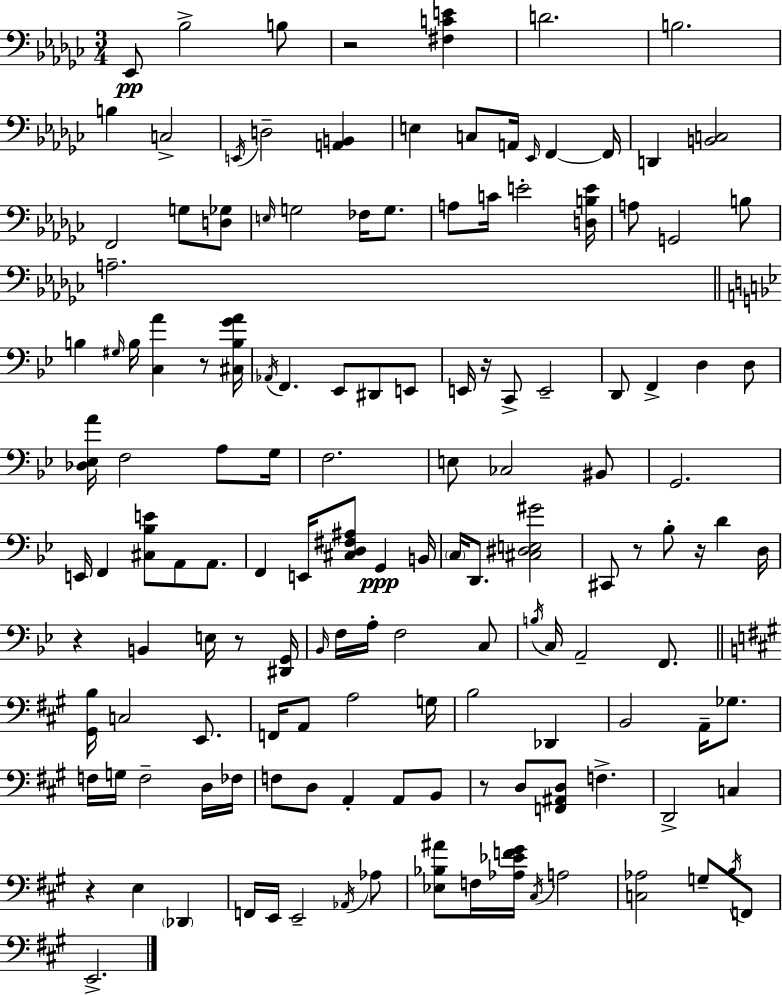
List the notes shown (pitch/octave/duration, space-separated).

Eb2/e Bb3/h B3/e R/h [F#3,C4,E4]/q D4/h. B3/h. B3/q C3/h {E2/s} D3/h [A2,B2]/q E3/q C3/e A2/s {Eb2/s} F2/q F2/s D2/q [B2,C3]/h F2/h G3/e [D3,Gb3]/e {E3/s} G3/h Fb3/s G3/e. A3/e C4/s E4/h [D3,B3,E4]/s A3/e G2/h B3/e A3/h. B3/q {G#3/s} B3/s [C3,A4]/q R/e [C#3,B3,G4,A4]/s {Ab2/s} F2/q. Eb2/e D#2/e E2/e E2/s R/s C2/e E2/h D2/e F2/q D3/q D3/e [Db3,Eb3,A4]/s F3/h A3/e G3/s F3/h. E3/e Cb3/h B#2/e G2/h. E2/s F2/q [C#3,Bb3,E4]/e A2/e A2/e. F2/q E2/s [C#3,D3,F#3,A#3]/e G2/q B2/s C3/s D2/e. [C#3,D#3,E3,G#4]/h C#2/e R/e Bb3/e R/s D4/q D3/s R/q B2/q E3/s R/e [D#2,G2]/s {Bb2/s} F3/s A3/s F3/h C3/e {B3/s} C3/s A2/h F2/e. [G#2,B3]/s C3/h E2/e. F2/s A2/e A3/h G3/s B3/h Db2/q B2/h A2/s Gb3/e. F3/s G3/s F3/h D3/s Fb3/s F3/e D3/e A2/q A2/e B2/e R/e D3/e [F2,A#2,D3]/e F3/q. D2/h C3/q R/q E3/q Db2/q F2/s E2/s E2/h {Ab2/s} Ab3/e [Eb3,Bb3,A#4]/e F3/s [Ab3,Eb4,F4,G#4]/s {C#3/s} A3/h [C3,Ab3]/h G3/e {B3/s} F2/e E2/h.